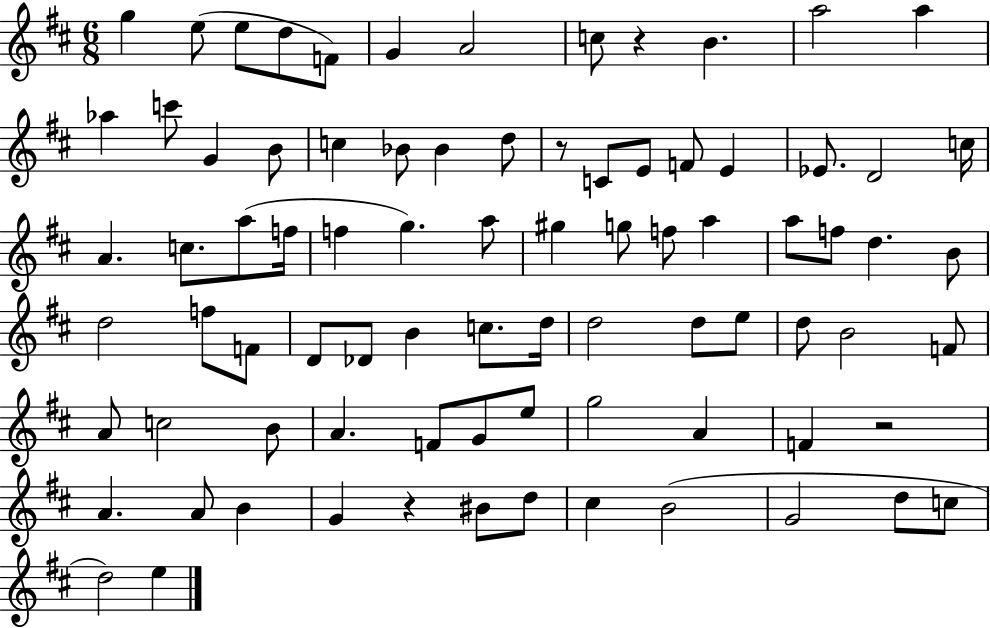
G5/q E5/e E5/e D5/e F4/e G4/q A4/h C5/e R/q B4/q. A5/h A5/q Ab5/q C6/e G4/q B4/e C5/q Bb4/e Bb4/q D5/e R/e C4/e E4/e F4/e E4/q Eb4/e. D4/h C5/s A4/q. C5/e. A5/e F5/s F5/q G5/q. A5/e G#5/q G5/e F5/e A5/q A5/e F5/e D5/q. B4/e D5/h F5/e F4/e D4/e Db4/e B4/q C5/e. D5/s D5/h D5/e E5/e D5/e B4/h F4/e A4/e C5/h B4/e A4/q. F4/e G4/e E5/e G5/h A4/q F4/q R/h A4/q. A4/e B4/q G4/q R/q B#4/e D5/e C#5/q B4/h G4/h D5/e C5/e D5/h E5/q